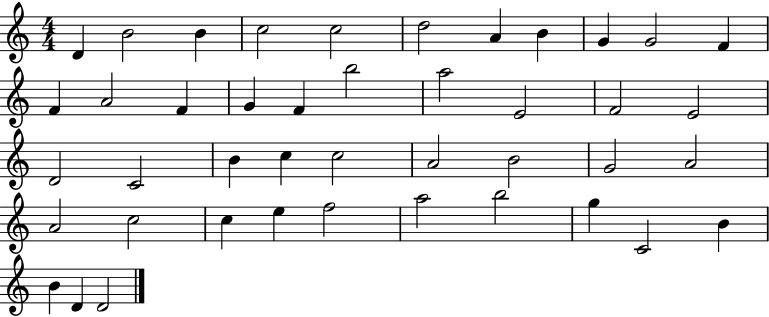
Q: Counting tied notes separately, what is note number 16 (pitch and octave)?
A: F4